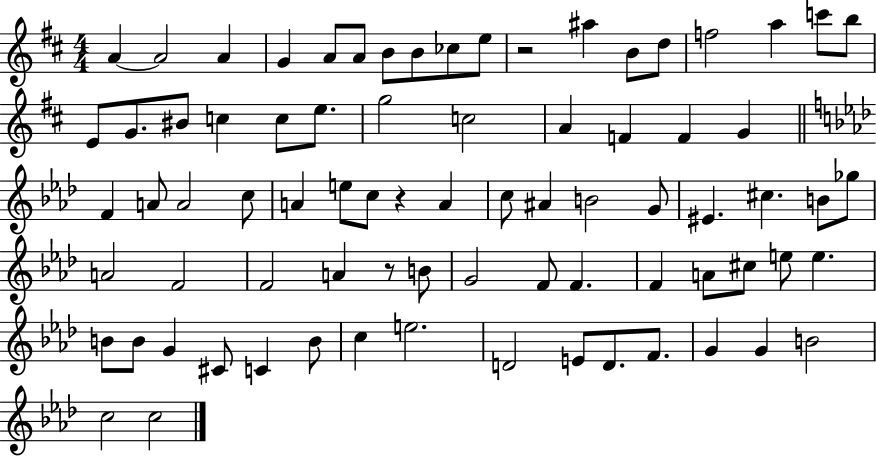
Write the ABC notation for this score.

X:1
T:
M:4/4
L:1/8
K:D
A2- A4 A2 | G2 A A B B _c e | z4 ^a2 B d | =f4 a2 =c' b |
E G3/2 ^B =c2 =c e3/2 | g4 =c4 | A2 =F2 =F2 G2 ||
K:Fm
F2 =A =A4 c | =A2 =e c z2 =A2 | c ^A2 =B4 G | ^E3 ^c3 =B _g |
=A4 F4 | F4 =A2 z =B | G4 F F3 | F2 =A ^c =e =e3 |
=B =B G2 ^C =C2 =B | c2 =e6 | =D4 =E =D3/2 F3/2 | G2 G2 =B4 |
c4 c4 |]